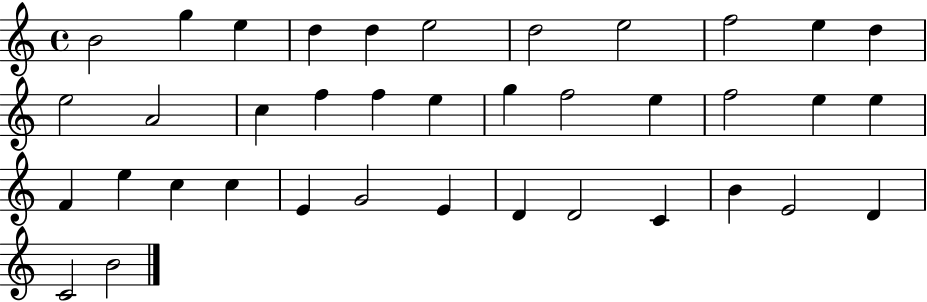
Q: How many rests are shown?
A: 0